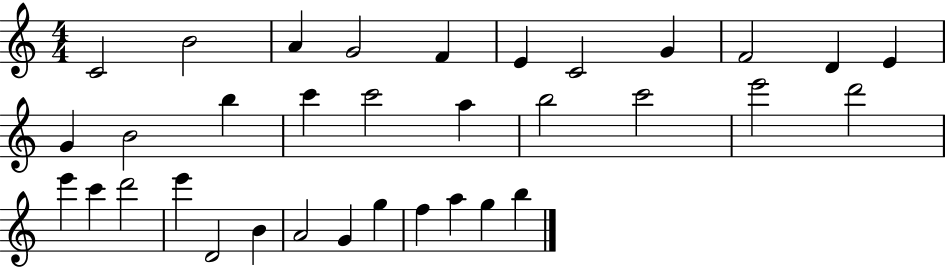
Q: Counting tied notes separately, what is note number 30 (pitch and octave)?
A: G5